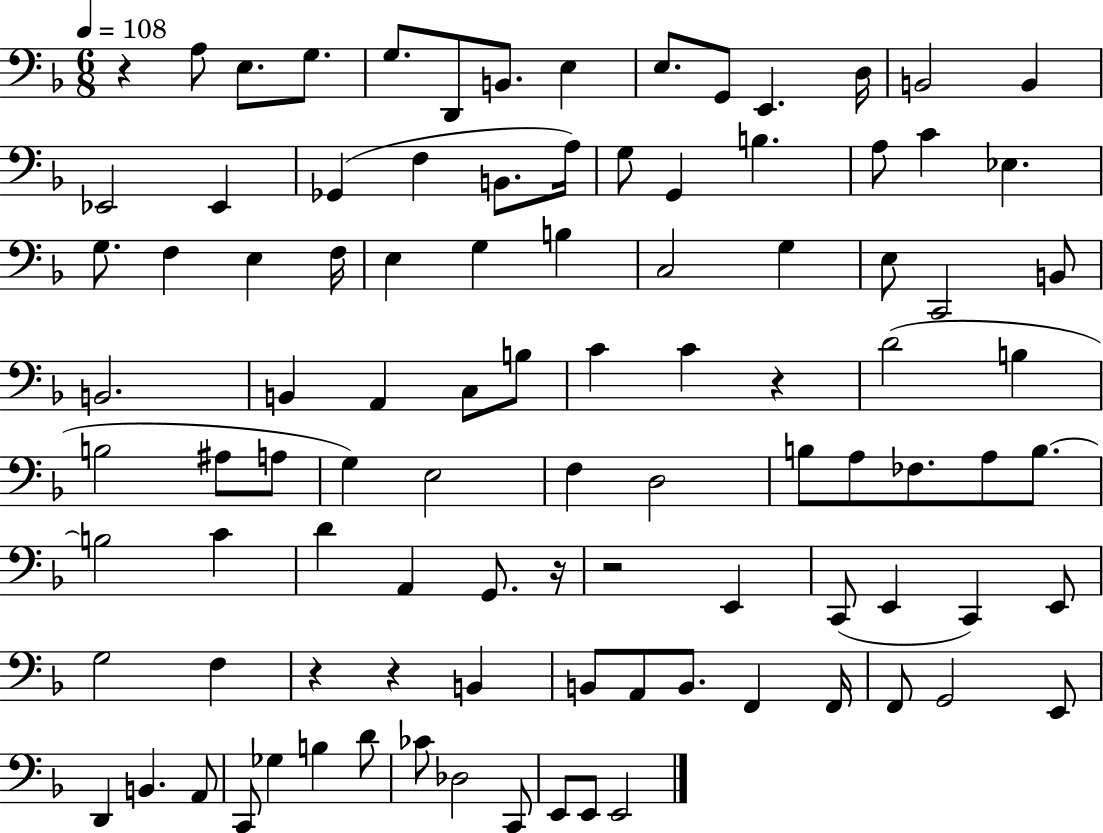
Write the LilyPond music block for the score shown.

{
  \clef bass
  \numericTimeSignature
  \time 6/8
  \key f \major
  \tempo 4 = 108
  r4 a8 e8. g8. | g8. d,8 b,8. e4 | e8. g,8 e,4. d16 | b,2 b,4 | \break ees,2 ees,4 | ges,4( f4 b,8. a16) | g8 g,4 b4. | a8 c'4 ees4. | \break g8. f4 e4 f16 | e4 g4 b4 | c2 g4 | e8 c,2 b,8 | \break b,2. | b,4 a,4 c8 b8 | c'4 c'4 r4 | d'2( b4 | \break b2 ais8 a8 | g4) e2 | f4 d2 | b8 a8 fes8. a8 b8.~ | \break b2 c'4 | d'4 a,4 g,8. r16 | r2 e,4 | c,8( e,4 c,4) e,8 | \break g2 f4 | r4 r4 b,4 | b,8 a,8 b,8. f,4 f,16 | f,8 g,2 e,8 | \break d,4 b,4. a,8 | c,8 ges4 b4 d'8 | ces'8 des2 c,8 | e,8 e,8 e,2 | \break \bar "|."
}